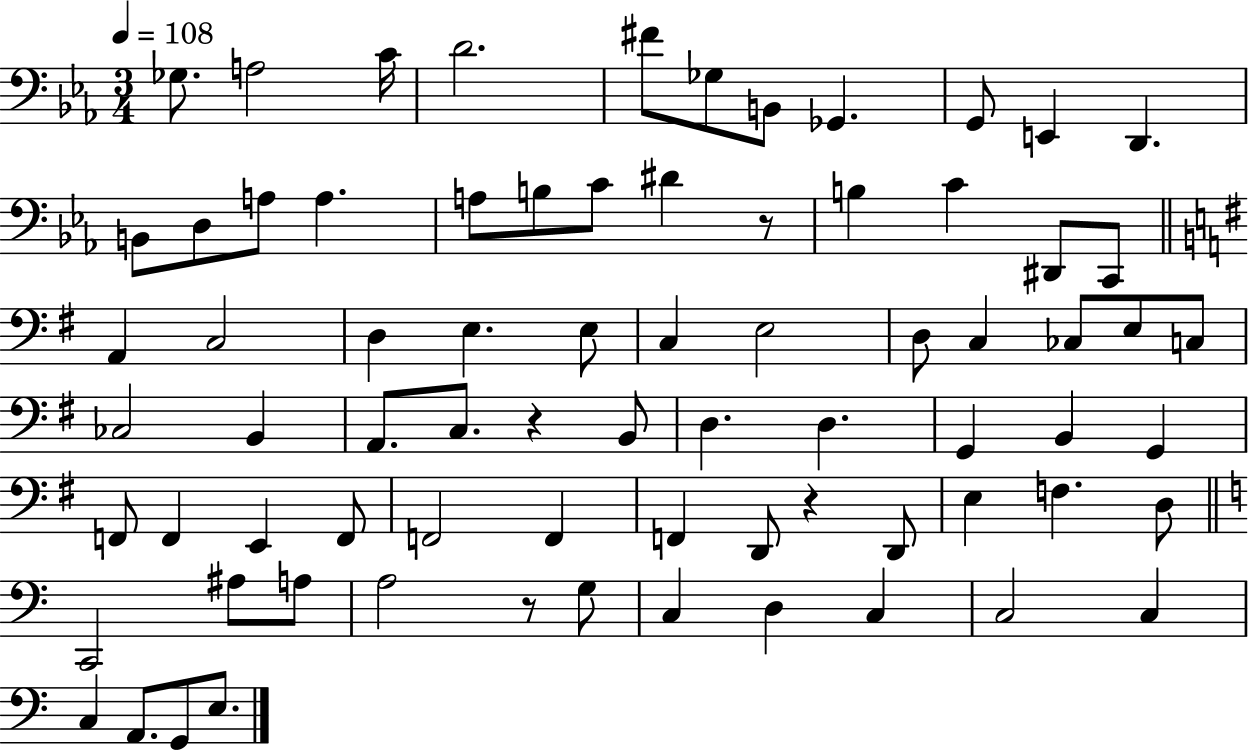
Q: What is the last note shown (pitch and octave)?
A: E3